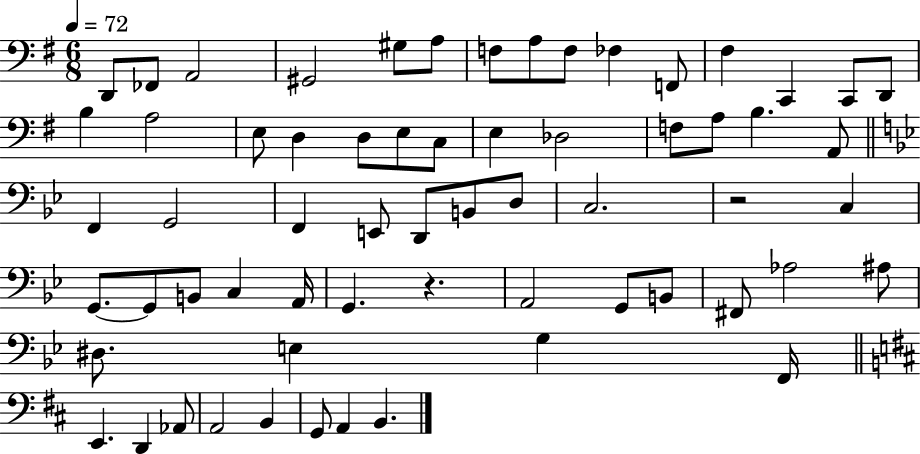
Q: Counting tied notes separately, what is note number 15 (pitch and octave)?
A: D2